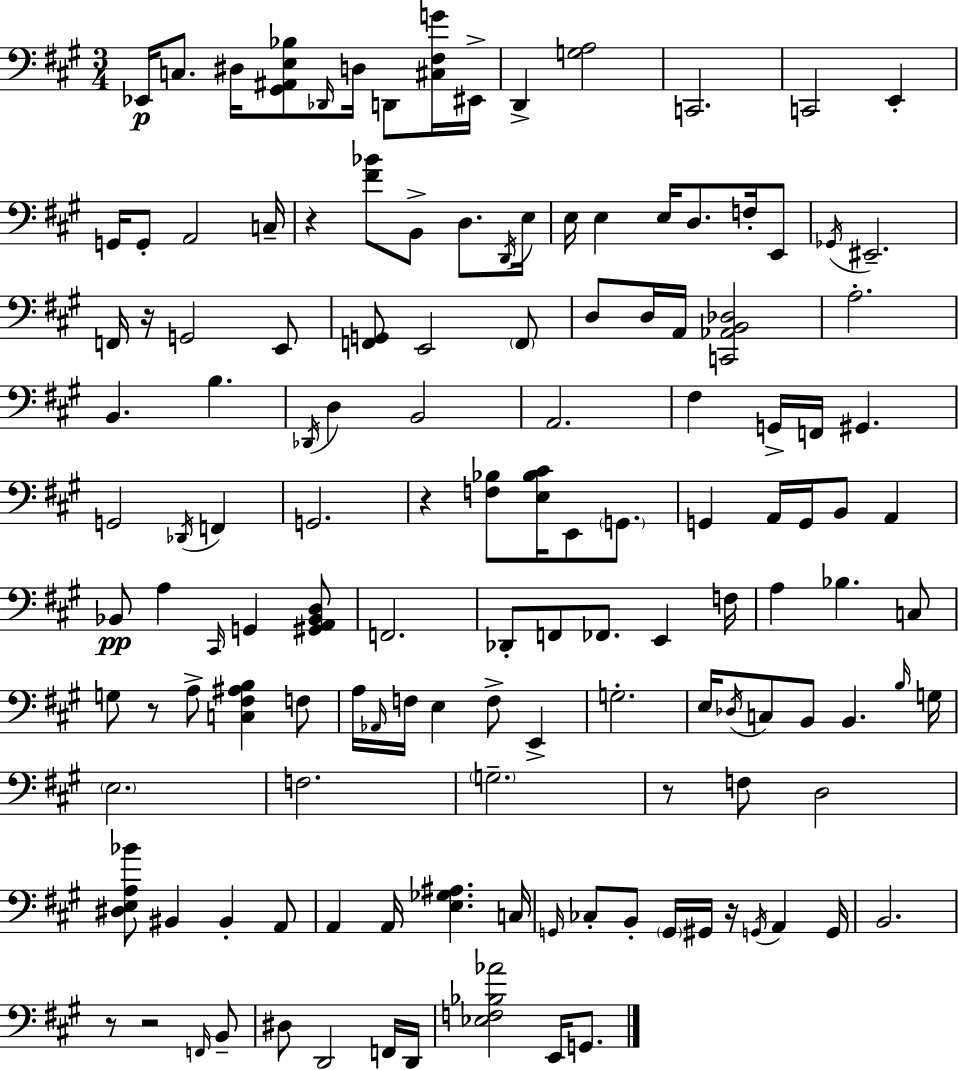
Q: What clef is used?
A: bass